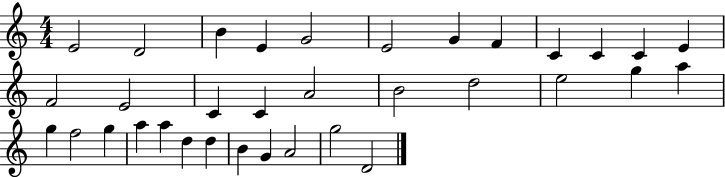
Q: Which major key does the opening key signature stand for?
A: C major